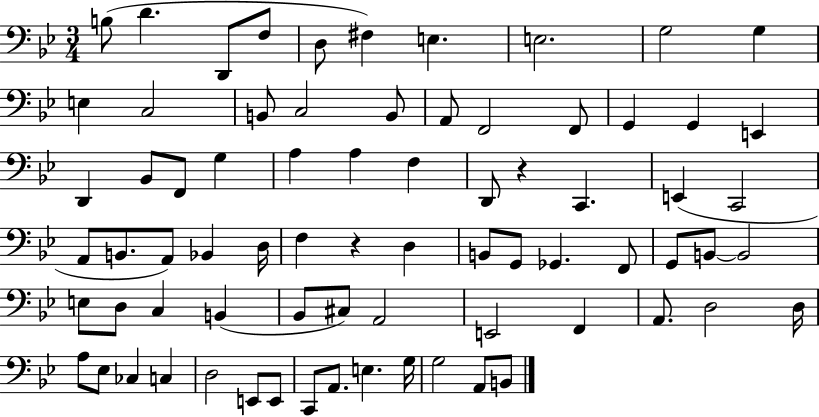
{
  \clef bass
  \numericTimeSignature
  \time 3/4
  \key bes \major
  b8( d'4. d,8 f8 | d8 fis4) e4. | e2. | g2 g4 | \break e4 c2 | b,8 c2 b,8 | a,8 f,2 f,8 | g,4 g,4 e,4 | \break d,4 bes,8 f,8 g4 | a4 a4 f4 | d,8 r4 c,4. | e,4( c,2 | \break a,8 b,8. a,8) bes,4 d16 | f4 r4 d4 | b,8 g,8 ges,4. f,8 | g,8 b,8~ b,2 | \break e8 d8 c4 b,4( | bes,8 cis8) a,2 | e,2 f,4 | a,8. d2 d16 | \break a8 ees8 ces4 c4 | d2 e,8 e,8 | c,8 a,8. e4. g16 | g2 a,8 b,8 | \break \bar "|."
}